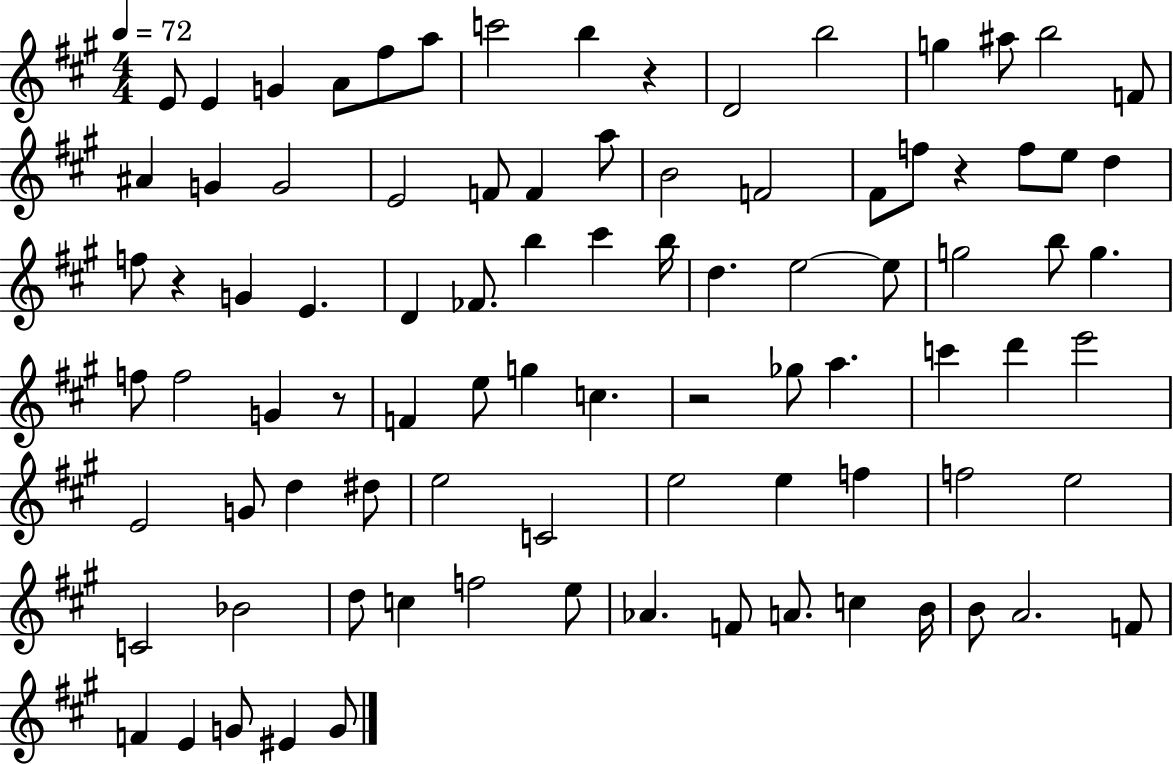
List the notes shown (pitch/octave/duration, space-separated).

E4/e E4/q G4/q A4/e F#5/e A5/e C6/h B5/q R/q D4/h B5/h G5/q A#5/e B5/h F4/e A#4/q G4/q G4/h E4/h F4/e F4/q A5/e B4/h F4/h F#4/e F5/e R/q F5/e E5/e D5/q F5/e R/q G4/q E4/q. D4/q Fb4/e. B5/q C#6/q B5/s D5/q. E5/h E5/e G5/h B5/e G5/q. F5/e F5/h G4/q R/e F4/q E5/e G5/q C5/q. R/h Gb5/e A5/q. C6/q D6/q E6/h E4/h G4/e D5/q D#5/e E5/h C4/h E5/h E5/q F5/q F5/h E5/h C4/h Bb4/h D5/e C5/q F5/h E5/e Ab4/q. F4/e A4/e. C5/q B4/s B4/e A4/h. F4/e F4/q E4/q G4/e E#4/q G4/e